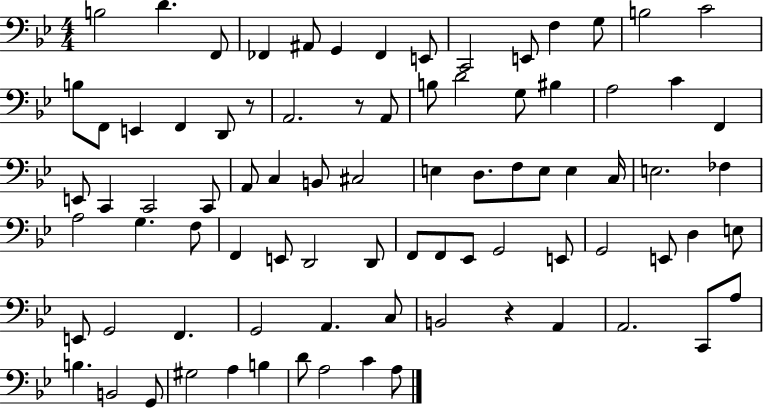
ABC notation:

X:1
T:
M:4/4
L:1/8
K:Bb clef=bass
=B,4 D3 F,, | _F,,2 ^A,, G,,2 _F,,2 =E,, | C,,4 =E,, F,2 G, | =B,4 C4 |
=B, F,, =E,,2 F,,2 D,, z | A,,6 z A,, | =B, D4 G, ^B,2 | A,4 C2 F,,2 |
=E,, C,,2 C,,4 C,, | A,, C,2 =B,, ^C,4 | =E,2 D,3/2 F, =E, =E,2 C,/2 | =E,6 _F,2 |
A,4 G,3 F, | F,,2 =E,, D,,4 D,, | F,, F,, E,, G,,4 =E,, | G,,4 =E,, D,2 =E, |
=E,, G,,4 F,,3 | G,,4 A,,3 C, | =B,,4 z2 A,,2 | A,,6 C,, A, |
=B,3 =B,,4 G,, | ^G,4 A,2 =B,2 | D A,4 C2 A, |]